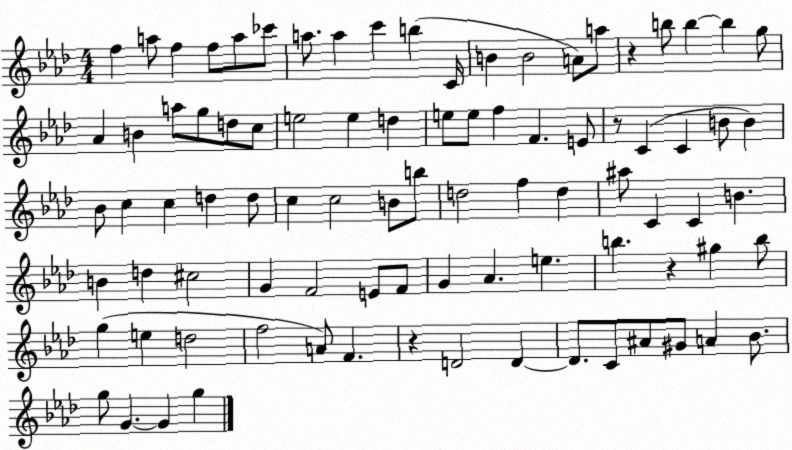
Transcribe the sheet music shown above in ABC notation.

X:1
T:
M:4/4
L:1/8
K:Ab
f2 =a f2 f =a _c' | =a3/2 =a2 c'2 (=b2 C/2 | =B2 =B4 =A) =a | z2 =b =b2- =b2 g |
A2 =B2 =a g =d c | =e4 =e2 =d2 | =e =e f2 F3 =E | z (C2 C2 =B =B2) |
B c2 c2 =d2 =d | c2 c4 =B =b | =d4 f2 =d2 | ^a C2 C2 =B3 |
=B2 =d2 ^c4 | G2 F4 =E F | G2 A3 =e3 | =b3 z2 ^g2 =b |
(g2 =e2 =d4 | f4 =A) F3 | z2 =D4 =D2- | =D3/2 C ^A ^G =A2 B3/2 |
g G3- G2 g2 |]